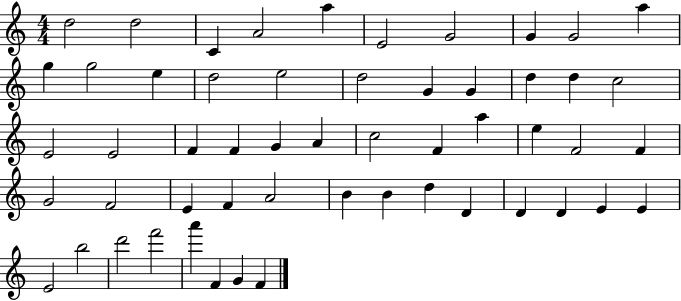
X:1
T:
M:4/4
L:1/8
K:C
d4 d4 | C2 A4 a2 | E4 G4 | G2 G4 a2 |
g2 g4 e2 | d4 e4 | d4 G2 G2 | d2 d2 c4 |
E4 E4 | F2 F2 G2 A2 | c4 F2 a2 | e2 F4 F2 |
G4 F4 | E2 F2 A4 | B2 B2 d2 D2 | D2 D2 E2 E2 |
E4 b4 | d'4 f'4 | a'2 F2 G2 F2 |]